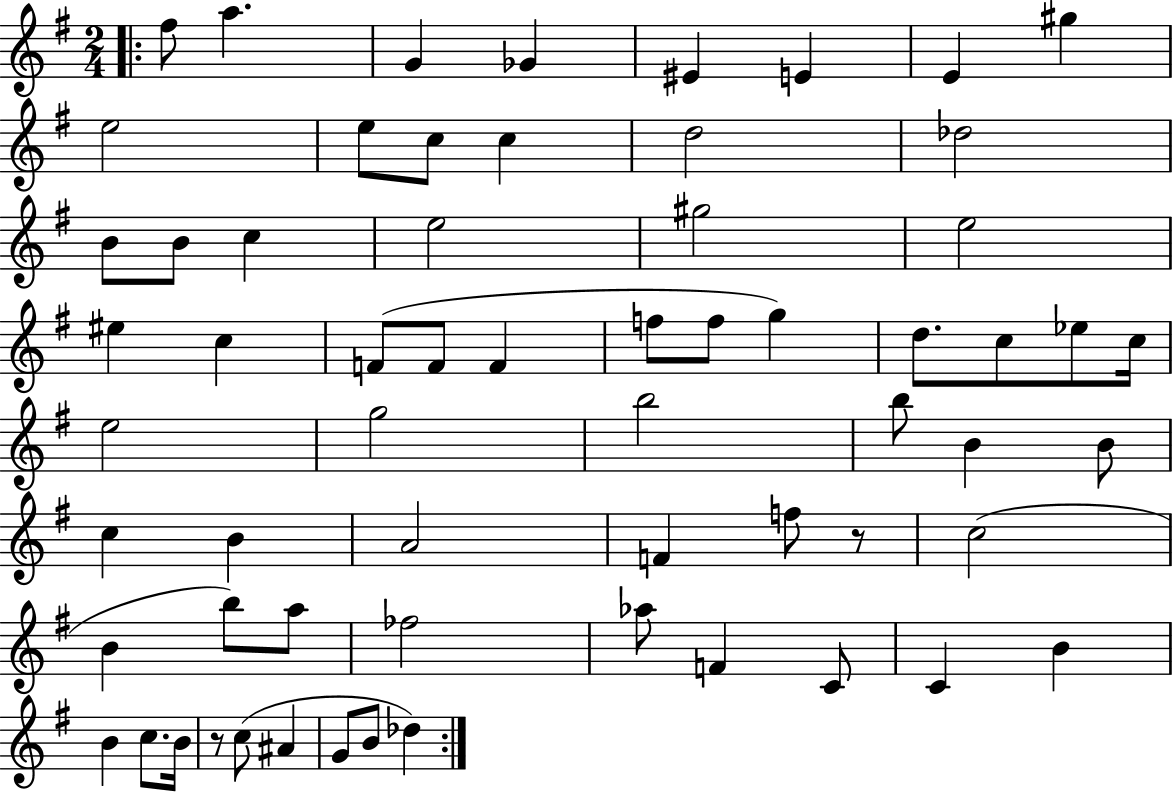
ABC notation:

X:1
T:
M:2/4
L:1/8
K:G
|: f a3 | G2 _G2 | ^E2 =E2 | E2 ^g2 |
e4 | e c c2 | d4 | _d4 |
B B c2 | e4 | ^g4 | e4 |
^e2 c2 | (=F =F =F2 | =f =f g2) | d3/2 c _e c/2 |
e4 | g4 | b4 | b B2 B |
c2 B2 | A4 | =F2 =f z | (c4 |
B2 b) a | _f4 | _a =F2 C | C2 B2 |
B2 c3/2 B/2 | z (c ^A2 | G B _d2) :|